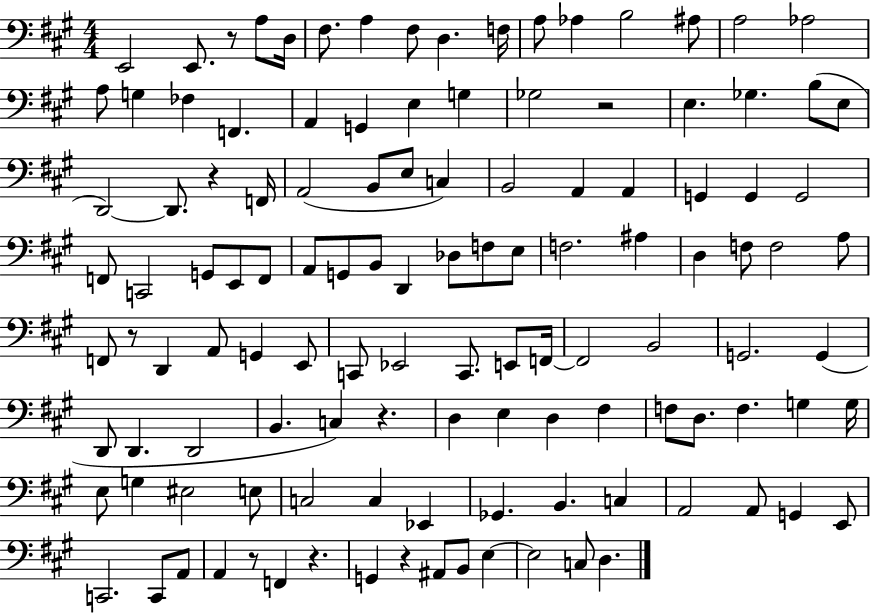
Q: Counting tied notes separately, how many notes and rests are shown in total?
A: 121